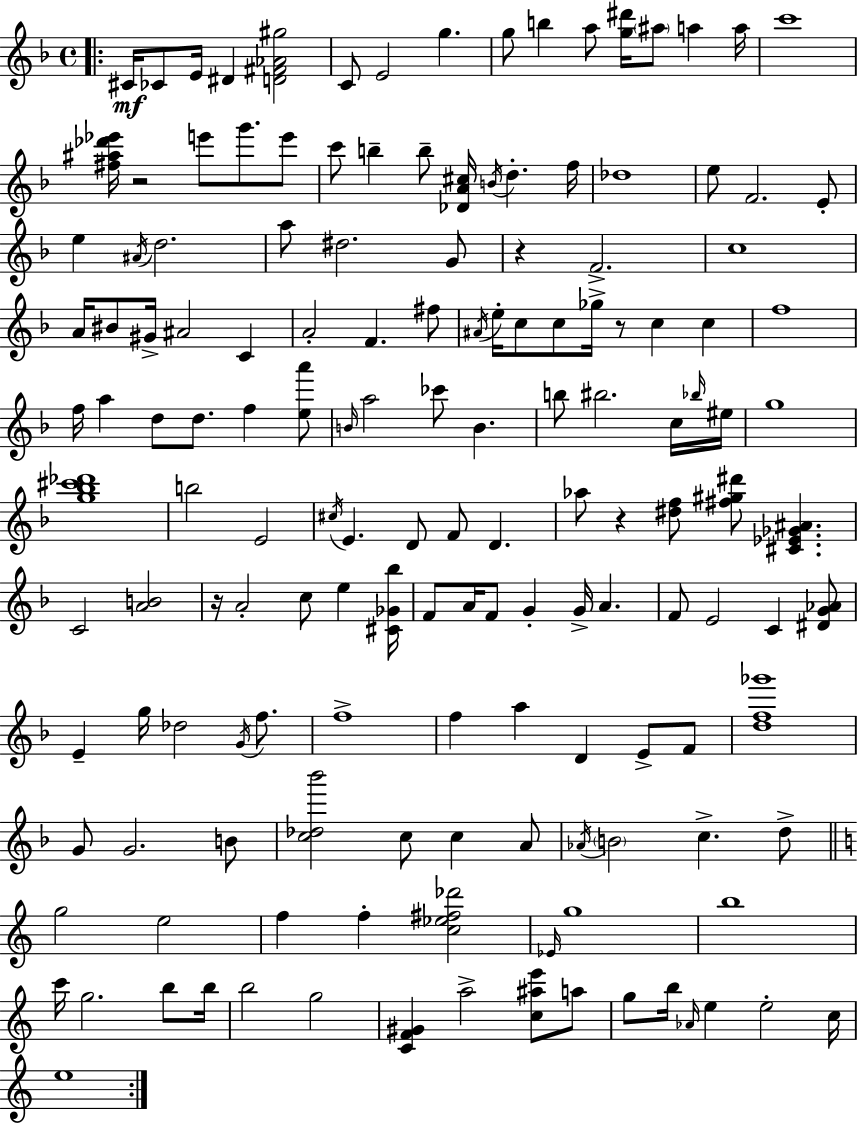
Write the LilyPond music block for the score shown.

{
  \clef treble
  \time 4/4
  \defaultTimeSignature
  \key f \major
  \repeat volta 2 { \bar ".|:" cis'16\mf ces'8 e'16 dis'4 <d' fis' aes' gis''>2 | c'8 e'2 g''4. | g''8 b''4 a''8 <g'' dis'''>16 \parenthesize ais''8 a''4 a''16 | c'''1 | \break <fis'' ais'' des''' ees'''>16 r2 e'''8 g'''8. e'''8 | c'''8 b''4-- b''8-- <des' a' cis''>16 \acciaccatura { b'16 } d''4.-. f''16 | des''1 | e''8 f'2. e'8-. | \break e''4 \acciaccatura { ais'16 } d''2. | a''8 dis''2. g'8 | r4 f'2.-> | c''1 | \break a'16 bis'8 gis'16-> ais'2 c'4 | a'2-. f'4. fis''8 | \acciaccatura { ais'16 } e''16-. c''8 c''8 ges''16-> r8 c''4 c''4 | f''1 | \break f''16 a''4 d''8 d''8. f''4 <e'' a'''>8 | \grace { b'16 } a''2 ces'''8 b'4. | b''8 bis''2. c''16 \grace { bes''16 } eis''16 | g''1 | \break <g'' bes'' cis''' des'''>1 | b''2 e'2 | \acciaccatura { cis''16 } e'4. d'8 f'8 d'4. | aes''8 r4 <dis'' f''>8 <fis'' gis'' dis'''>8 <cis' ees' ges' ais'>4. | \break c'2 <a' b'>2 | r16 a'2-. c''8 e''4 <cis' ges' bes''>16 | f'8 a'16 f'8 g'4-. g'16-> a'4. | f'8 e'2 c'4 <dis' g' aes'>8 | \break e'4-- g''16 des''2 \acciaccatura { g'16 } f''8. | f''1-> | f''4 a''4 d'4 e'8-> f'8 | <d'' f'' ges'''>1 | \break g'8 g'2. b'8 | <c'' des'' bes'''>2 c''8 c''4 a'8 | \acciaccatura { aes'16 } \parenthesize b'2 c''4.-> d''8-> | \bar "||" \break \key c \major g''2 e''2 | f''4 f''4-. <c'' ees'' fis'' des'''>2 | \grace { ees'16 } g''1 | b''1 | \break c'''16 g''2. b''8 b''16 | b''2 g''2 | <c' f' gis'>4 a''2-> <c'' ais'' e'''>8 a''8 | g''8 b''16 \grace { aes'16 } e''4 e''2-. c''16 | \break e''1 | }
}